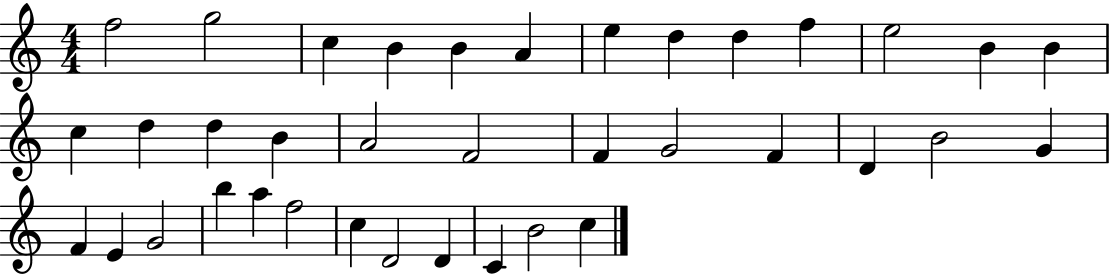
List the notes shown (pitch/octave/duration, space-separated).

F5/h G5/h C5/q B4/q B4/q A4/q E5/q D5/q D5/q F5/q E5/h B4/q B4/q C5/q D5/q D5/q B4/q A4/h F4/h F4/q G4/h F4/q D4/q B4/h G4/q F4/q E4/q G4/h B5/q A5/q F5/h C5/q D4/h D4/q C4/q B4/h C5/q